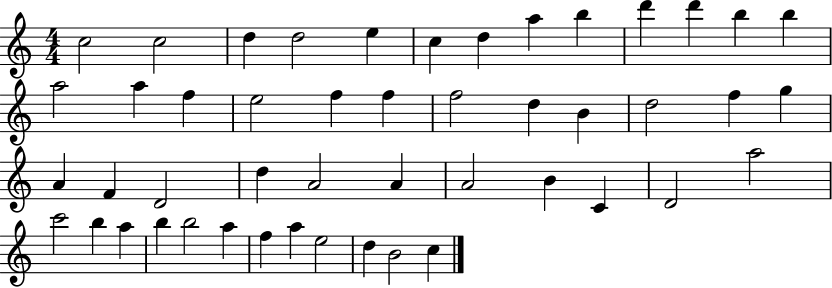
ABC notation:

X:1
T:
M:4/4
L:1/8
K:C
c4 c4 | d2 d4 e2 | c2 d2 a2 b2 | d'2 d'2 b2 b2 |
a4 a2 f2 | e4 f2 f2 | f4 d2 B2 | d4 f2 g2 |
A2 F2 D4 | d2 A4 A2 | A4 B2 C2 | D4 a4 |
c'4 b2 a2 | b2 b4 a2 | f2 a2 e4 | d2 B4 c2 |]